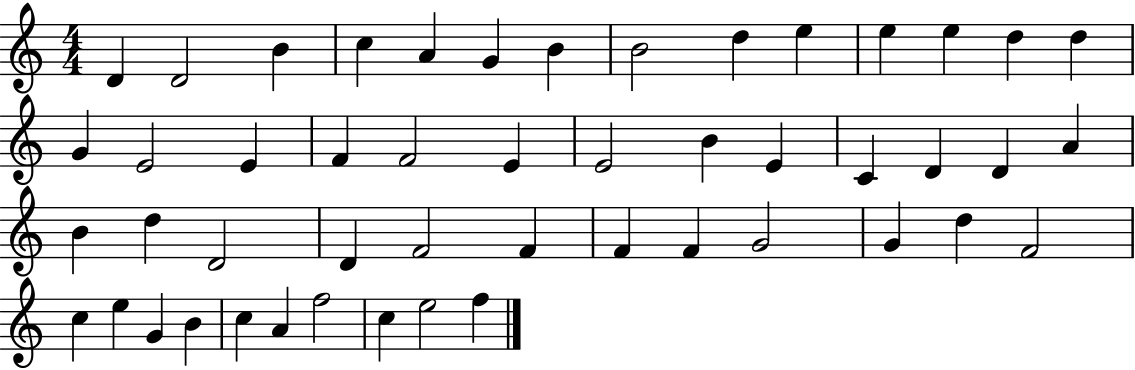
D4/q D4/h B4/q C5/q A4/q G4/q B4/q B4/h D5/q E5/q E5/q E5/q D5/q D5/q G4/q E4/h E4/q F4/q F4/h E4/q E4/h B4/q E4/q C4/q D4/q D4/q A4/q B4/q D5/q D4/h D4/q F4/h F4/q F4/q F4/q G4/h G4/q D5/q F4/h C5/q E5/q G4/q B4/q C5/q A4/q F5/h C5/q E5/h F5/q